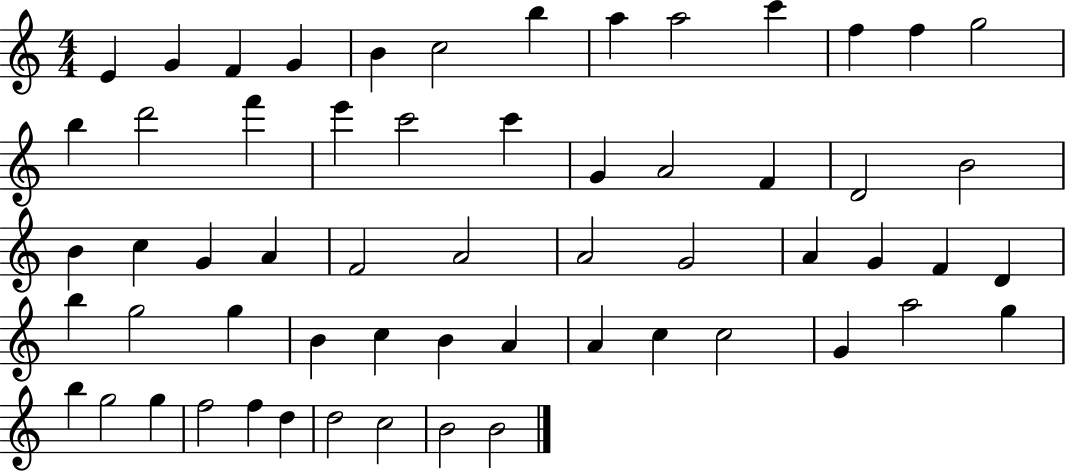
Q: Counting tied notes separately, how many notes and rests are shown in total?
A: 59